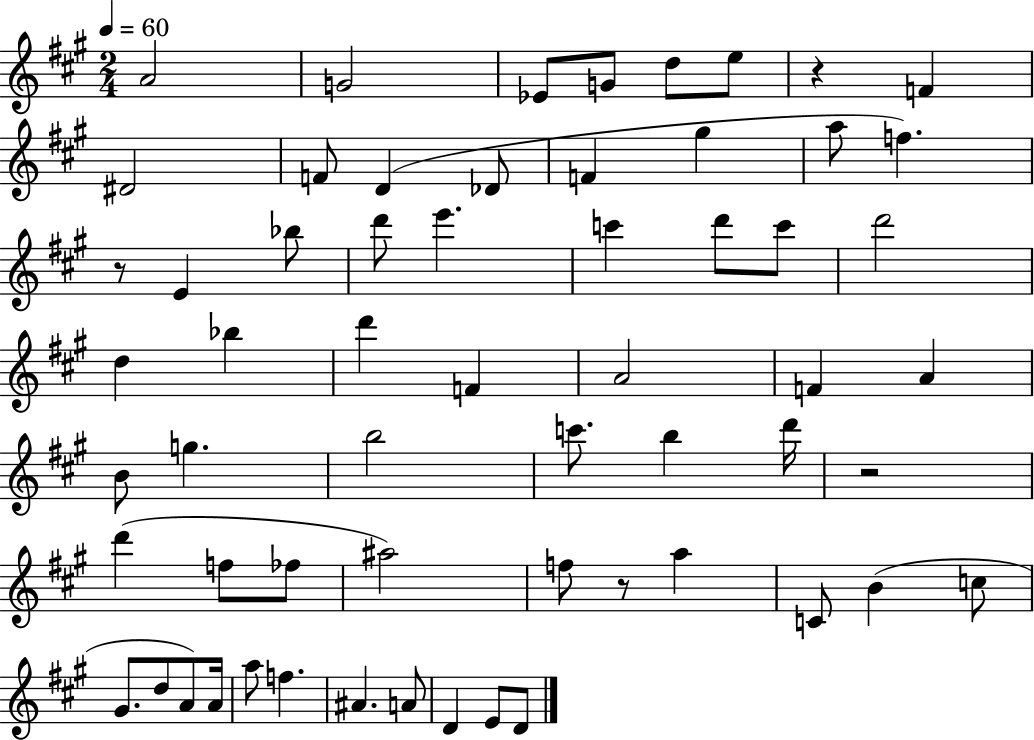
A4/h G4/h Eb4/e G4/e D5/e E5/e R/q F4/q D#4/h F4/e D4/q Db4/e F4/q G#5/q A5/e F5/q. R/e E4/q Bb5/e D6/e E6/q. C6/q D6/e C6/e D6/h D5/q Bb5/q D6/q F4/q A4/h F4/q A4/q B4/e G5/q. B5/h C6/e. B5/q D6/s R/h D6/q F5/e Fb5/e A#5/h F5/e R/e A5/q C4/e B4/q C5/e G#4/e. D5/e A4/e A4/s A5/e F5/q. A#4/q. A4/e D4/q E4/e D4/e